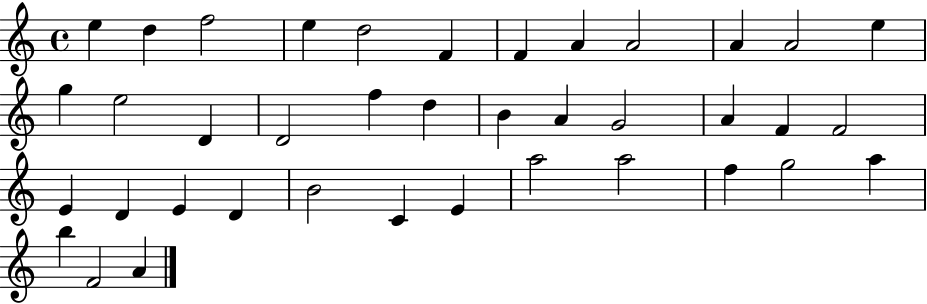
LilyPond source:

{
  \clef treble
  \time 4/4
  \defaultTimeSignature
  \key c \major
  e''4 d''4 f''2 | e''4 d''2 f'4 | f'4 a'4 a'2 | a'4 a'2 e''4 | \break g''4 e''2 d'4 | d'2 f''4 d''4 | b'4 a'4 g'2 | a'4 f'4 f'2 | \break e'4 d'4 e'4 d'4 | b'2 c'4 e'4 | a''2 a''2 | f''4 g''2 a''4 | \break b''4 f'2 a'4 | \bar "|."
}